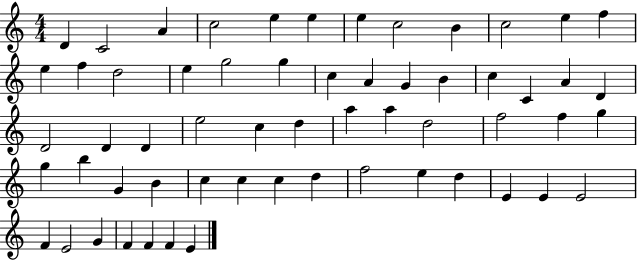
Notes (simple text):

D4/q C4/h A4/q C5/h E5/q E5/q E5/q C5/h B4/q C5/h E5/q F5/q E5/q F5/q D5/h E5/q G5/h G5/q C5/q A4/q G4/q B4/q C5/q C4/q A4/q D4/q D4/h D4/q D4/q E5/h C5/q D5/q A5/q A5/q D5/h F5/h F5/q G5/q G5/q B5/q G4/q B4/q C5/q C5/q C5/q D5/q F5/h E5/q D5/q E4/q E4/q E4/h F4/q E4/h G4/q F4/q F4/q F4/q E4/q